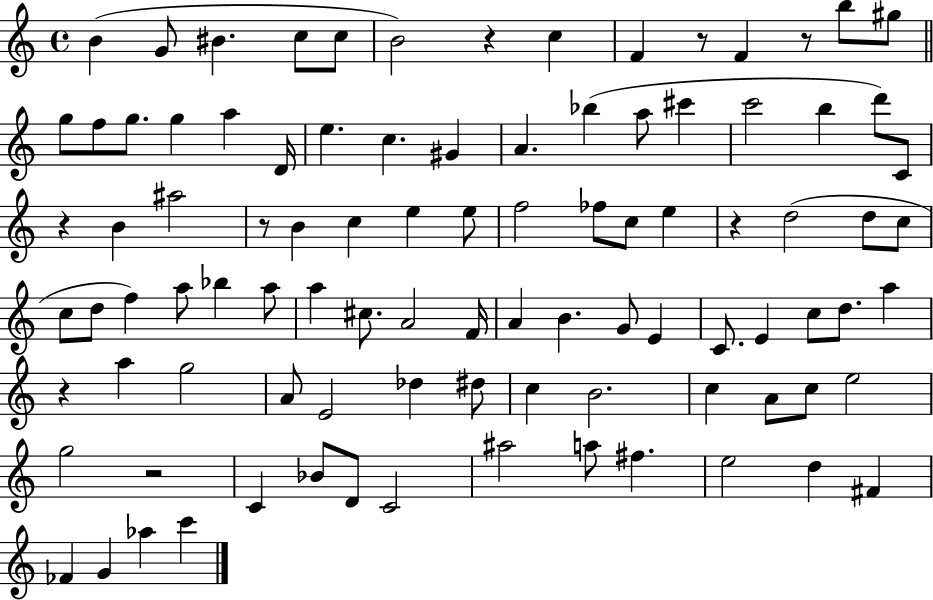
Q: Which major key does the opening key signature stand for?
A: C major